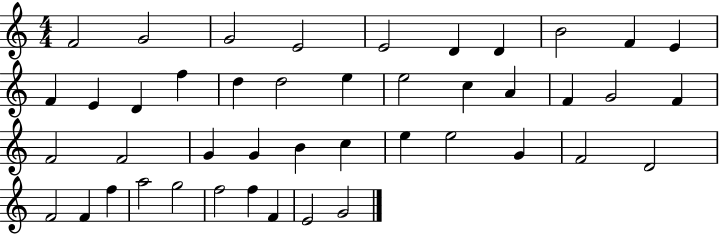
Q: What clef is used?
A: treble